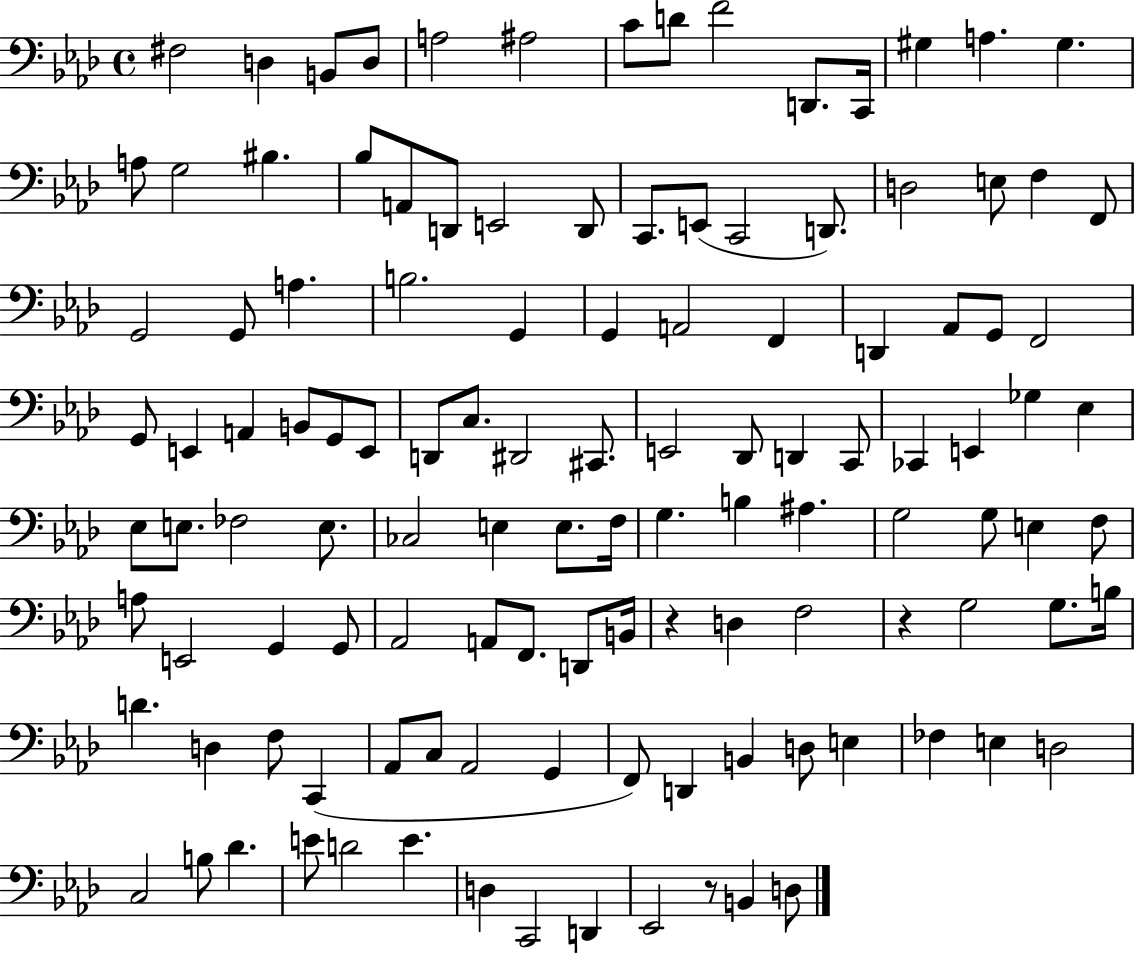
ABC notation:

X:1
T:
M:C
L:1/8
K:Ab clef=bass
^F,4 =D,2 =B,, =D, | =A,4 ^A,4 | C =D F4 =D,,3/2 C,,/2 | ^G,2 =A,3 ^G,3 |
=A, G,4 ^B,3 | B, =A,, =D,, =E,,4 =D,, | C,,3/2 (=E,, C,,4 =D,,3/2) | =D,4 =E, F,2 F,, |
G,,4 G,, =A,3 | =B,6 G,,2 | G,,2 =A,,4 F,,2 | =D,,2 A,, G,, F,,4 |
G,, =E,,2 =A,,2 =B,, G,, =E,, | =D,, C,3/2 ^D,,4 ^C,,3/2 | =E,,4 D,, =D,,2 C,, | _C,,2 =E,,2 _G,2 _E,2 |
E, =E,3/2 _F,4 =E,3/2 | _C,4 =E,2 =E,3/2 F,/2 | G,3 =B,2 ^A,3 | G,4 G, =E,2 F, |
=A, =E,,4 G,,2 G,, | A,,4 =A,, F,,3/2 =D,, =B,,/2 | z2 =D,2 F,4 | z2 G,4 G,3/2 =B,/2 |
=D3 =D,2 F, (C,,2 | A,, C, A,,4 G,,2 | F,,) =D,,2 =B,,2 =D, =E,2 | _F,2 =E,2 =D,4 |
C,4 =B, D3 | =E =D4 =E3 | =D,2 C,,4 =D,,2 | E,,4 z =B,,2 =D, |]